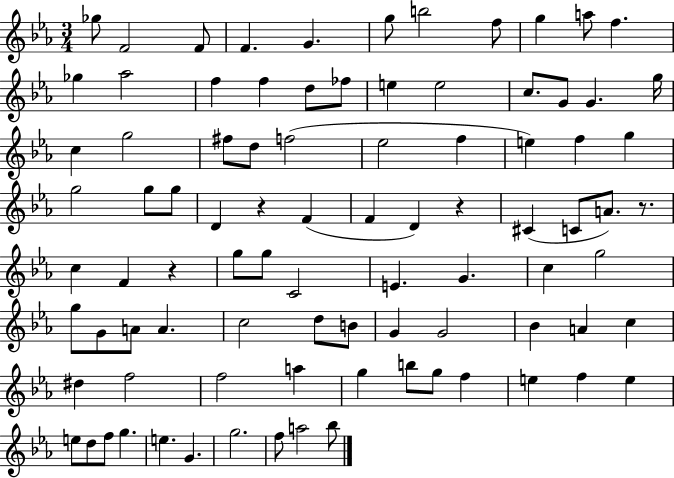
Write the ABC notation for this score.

X:1
T:
M:3/4
L:1/8
K:Eb
_g F4 F | F3 G3 | g =b4 f | g2 =a f3 |
_g2 a4 | f2 f2 d _f | =e2 =e4 | c3/2 G G3 g/2 |
c2 g4 | ^f d (=f4 | e4 f2 | =e2) f2 g2 |
g4 g g | D2 z2 (F2 | F2 D2) z2 | (^C2 =C =A3/2) z3/2 |
c2 F2 z2 | g g C4 | =E3 G3 | c2 g4 |
g G =A =A3 | c4 d =B | G2 G4 | B2 =A2 c2 |
^d2 f4 | f4 =a2 | g2 =b g f2 | =e2 f2 =e2 |
=e d f g3 | =e3 G3 | g6 | f =a4 b |]